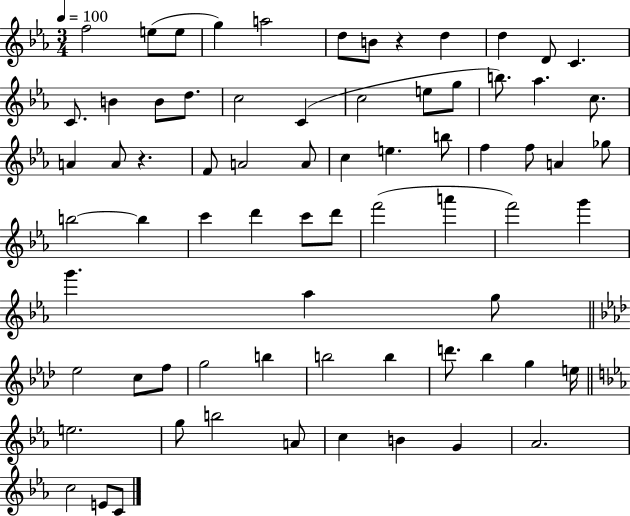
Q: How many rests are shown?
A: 2